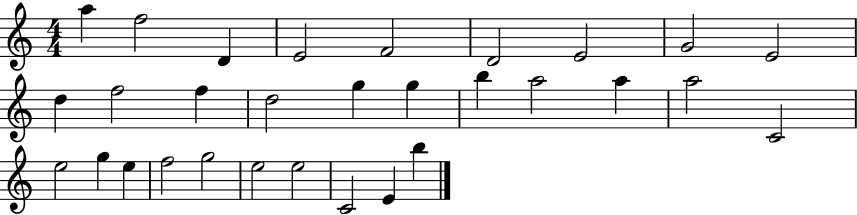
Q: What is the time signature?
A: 4/4